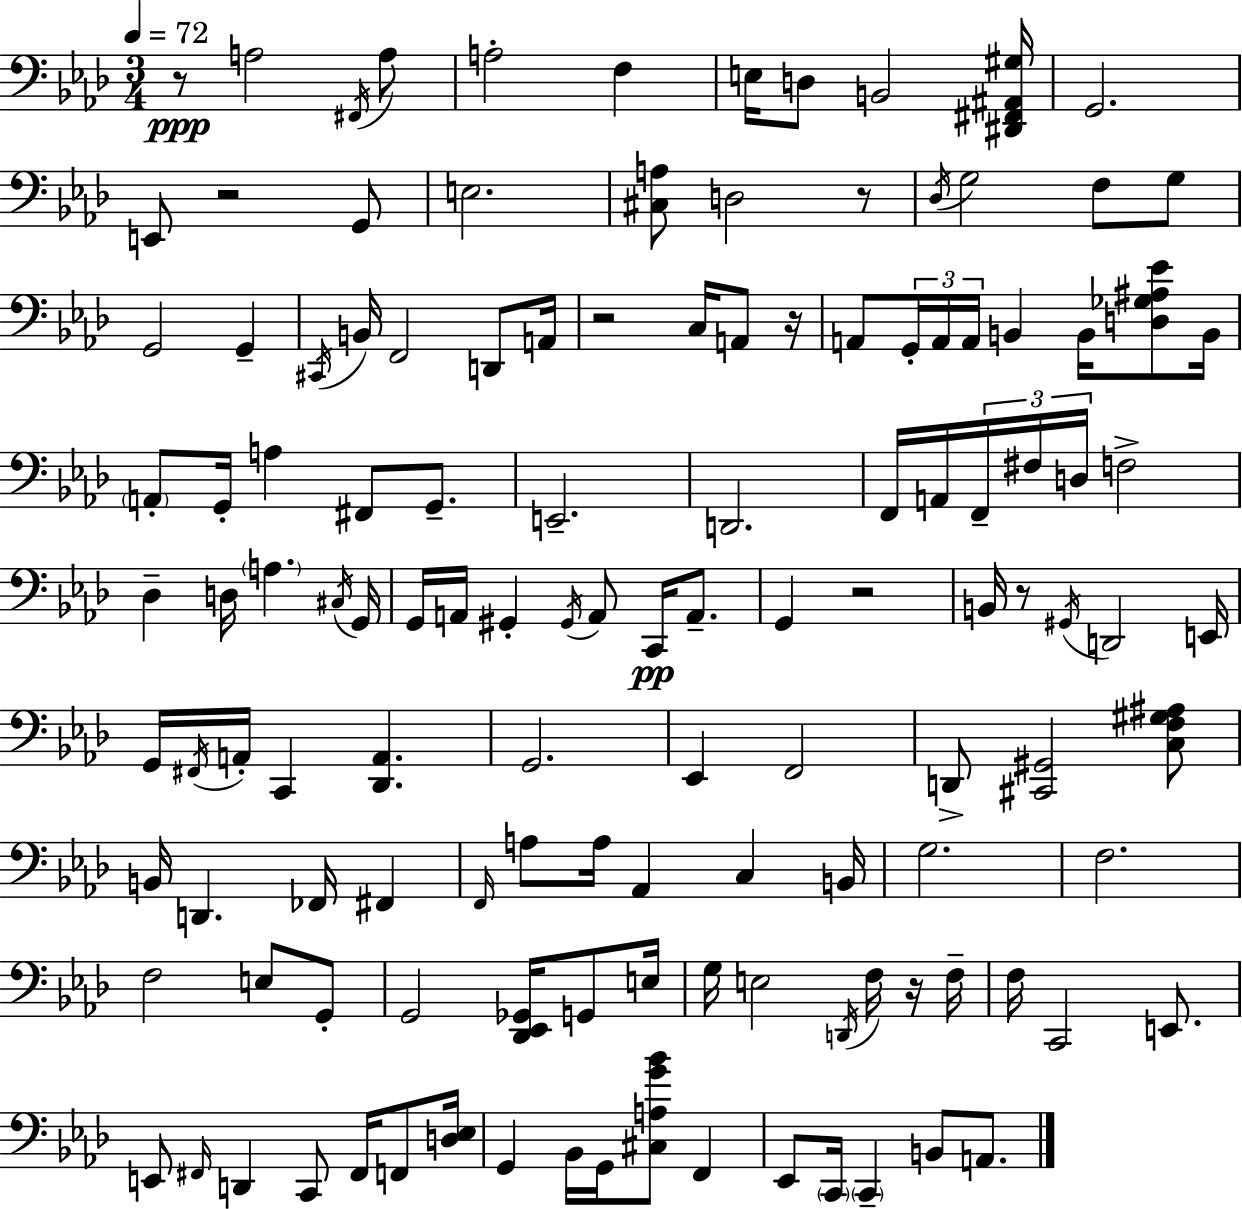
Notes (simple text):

R/e A3/h {F#2/s} A3/e A3/h F3/q E3/s D3/e B2/h [D#2,F#2,A#2,G#3]/s G2/h. E2/e R/h G2/e E3/h. [C#3,A3]/e D3/h R/e {Db3/s} G3/h F3/e G3/e G2/h G2/q {C#2/s} B2/s F2/h D2/e A2/s R/h C3/s A2/e R/s A2/e 3(G2/s A2/s A2/s) B2/q B2/s [D3,Gb3,A#3,Eb4]/e B2/s A2/e G2/s A3/q F#2/e G2/e. E2/h. D2/h. F2/s A2/s 3(F2/s F#3/s D3/s) F3/h Db3/q D3/s A3/q. {C#3/s} G2/s G2/s A2/s G#2/q {G#2/s} A2/e C2/s A2/e. G2/q R/h B2/s R/e {G#2/s} D2/h E2/s G2/s {F#2/s} A2/s C2/q [Db2,A2]/q. G2/h. Eb2/q F2/h D2/e [C#2,G#2]/h [C3,F3,G#3,A#3]/e B2/s D2/q. Fb2/s F#2/q {F2/s} A3/e A3/s Ab2/q C3/q B2/s G3/h. F3/h. F3/h E3/e G2/e G2/h [Db2,Eb2,Gb2]/s G2/e E3/s G3/s E3/h {D2/s} F3/s R/s F3/s F3/s C2/h E2/e. E2/e {F#2/s} D2/q C2/e F#2/s F2/e [D3,Eb3]/s G2/q Bb2/s G2/s [C#3,A3,G4,Bb4]/e F2/q Eb2/e C2/s C2/q B2/e A2/e.